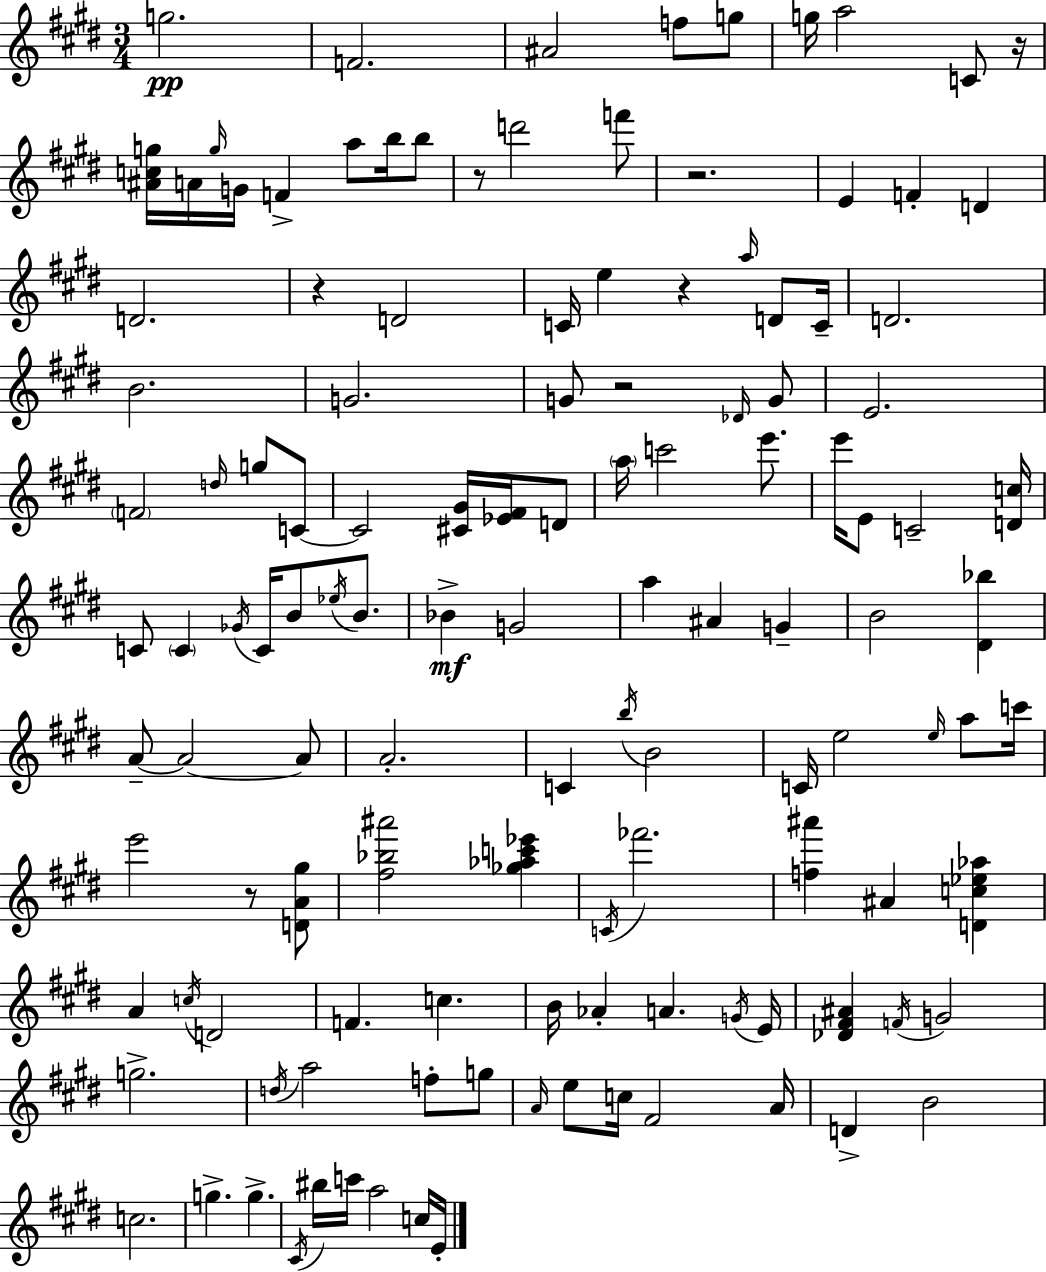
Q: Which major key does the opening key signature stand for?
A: E major